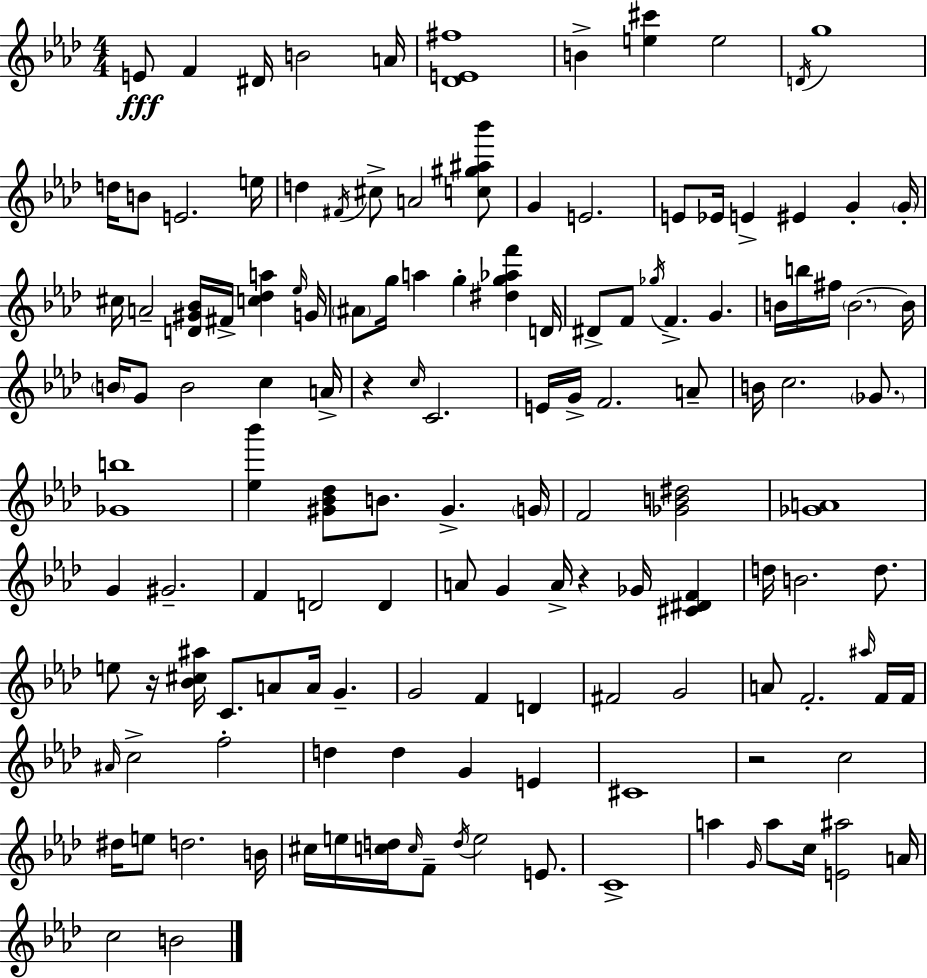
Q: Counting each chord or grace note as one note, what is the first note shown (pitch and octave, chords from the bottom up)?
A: E4